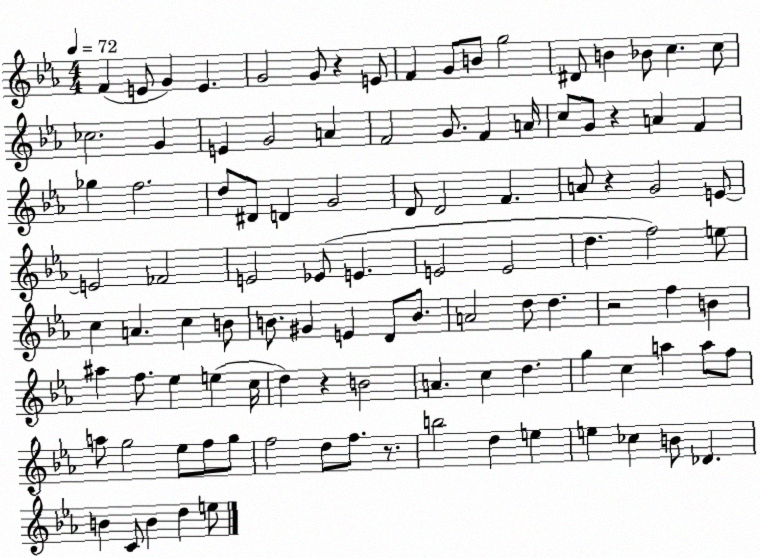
X:1
T:
M:4/4
L:1/8
Q:1/4=72
K:Eb
(F2 =E G2) =E3 | G4 G z2 =E | F2 G =B g4 | ^D =B2 _B c3 c |
_c6 G2 | =E2 G4 =A2 | F4 G3/2 F2 =A/2 | c G z2 =A2 F2 |
_g2 f6 | d ^D =D2 G4 | D D4 F3 | =A z2 G4 =E- |
=E4 _F4 | =E4 (_E =E3 | =E4 =E4 | d3 f4) =e |
c2 =A3 c2 =B | =B3/2 ^G2 =E2 D =B3/2 | =A4 d d3 | z4 f2 =B2 |
^a2 f3/2 e2 (=e2 c/2 | d2) z2 =B4 | =A3 c2 d3 | g2 c2 =a2 =a f |
=a g4 e f g | f4 d f3/2 z3/2 | =b4 d2 =e2 | =e2 _c2 =B _D3 |
=B2 C =B2 d2 =e |]